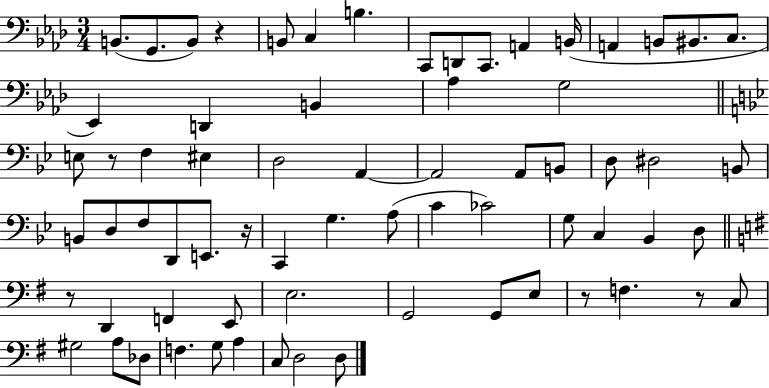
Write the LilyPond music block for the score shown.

{
  \clef bass
  \numericTimeSignature
  \time 3/4
  \key aes \major
  b,8.( g,8. b,8) r4 | b,8 c4 b4. | c,8 d,8 c,8. a,4 b,16( | a,4 b,8 bis,8. c8. | \break ees,4) d,4 b,4 | aes4 g2 | \bar "||" \break \key bes \major e8 r8 f4 eis4 | d2 a,4~ | a,2 a,8 b,8 | d8 dis2 b,8 | \break b,8 d8 f8 d,8 e,8. r16 | c,4 g4. a8( | c'4 ces'2) | g8 c4 bes,4 d8 | \break \bar "||" \break \key e \minor r8 d,4 f,4 e,8 | e2. | g,2 g,8 e8 | r8 f4. r8 c8 | \break gis2 a8 des8 | f4. g8 a4 | c8 d2 d8 | \bar "|."
}